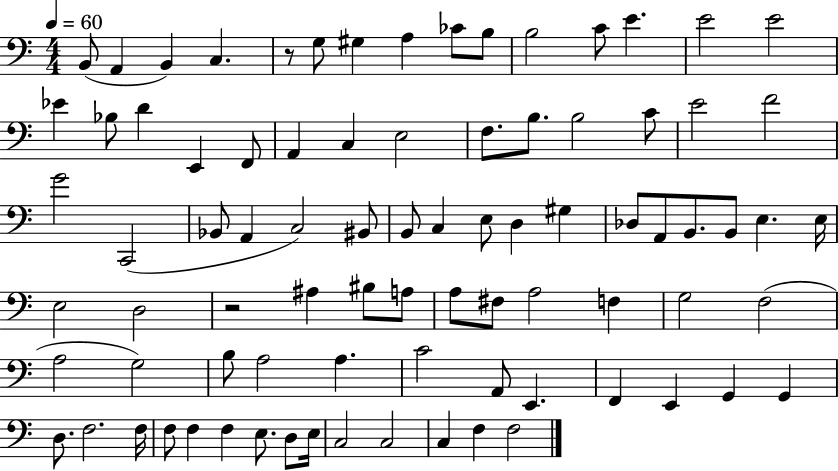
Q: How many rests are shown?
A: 2